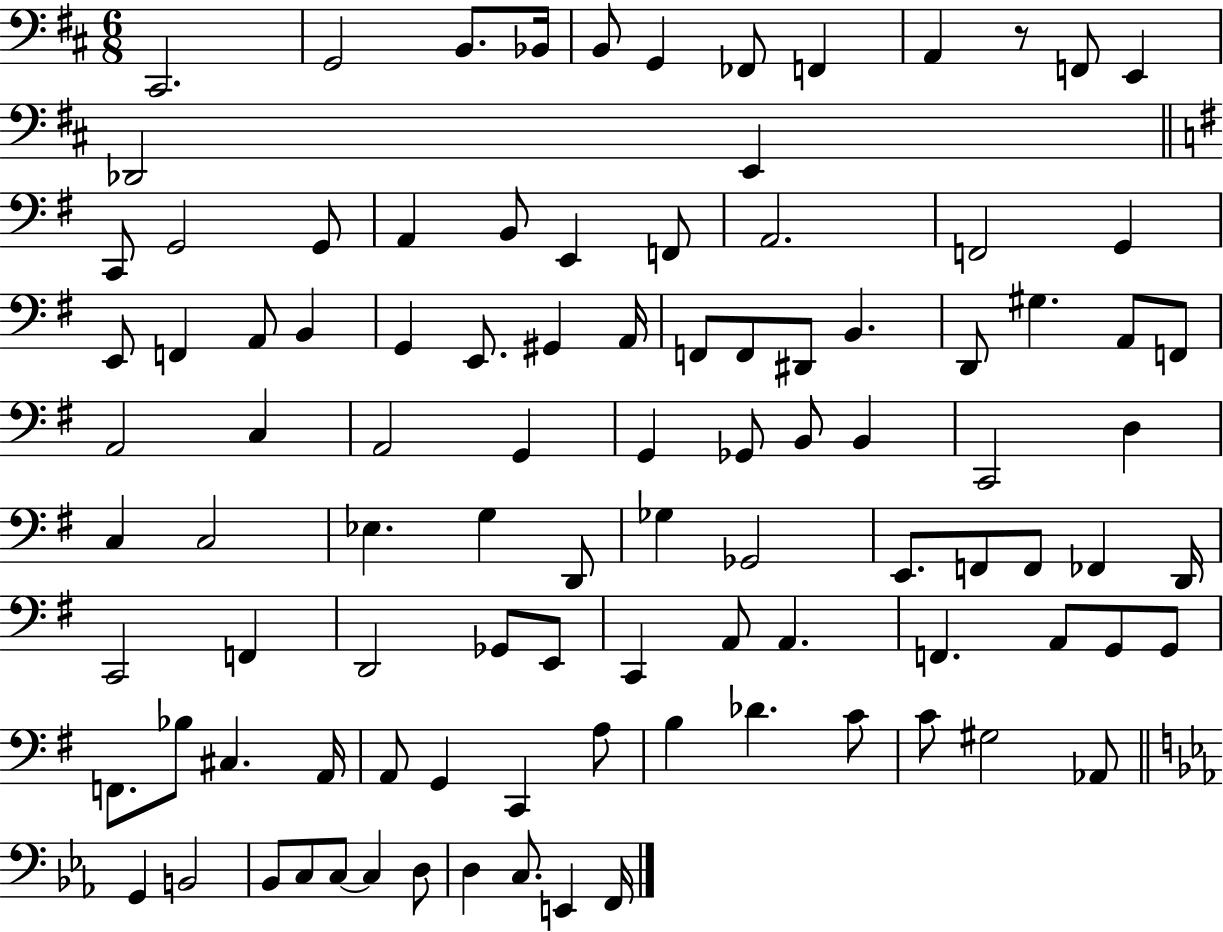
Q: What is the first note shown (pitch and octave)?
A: C#2